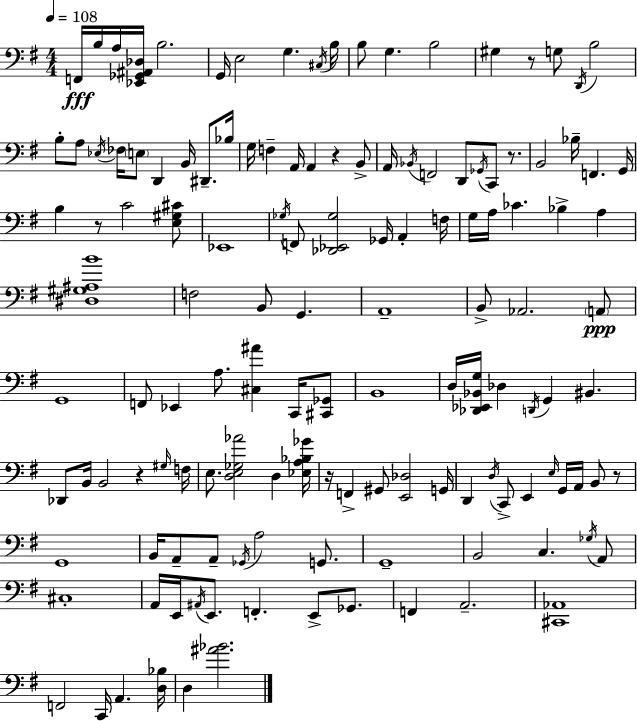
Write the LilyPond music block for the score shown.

{
  \clef bass
  \numericTimeSignature
  \time 4/4
  \key e \minor
  \tempo 4 = 108
  f,16\fff b16 a16 <ees, ges, ais, des>16 b2. | g,16 e2 g4. \acciaccatura { cis16 } b16 | b8 g4. b2 | gis4 r8 g8 \acciaccatura { d,16 } b2 | \break b8-. a8 \acciaccatura { ees16 } fes16 \parenthesize e8 d,4 b,16 dis,8.-- bes16 | g16 f4-- a,16 a,4 r4 b,8-> | a,16 \acciaccatura { bes,16 } f,2 d,8 \acciaccatura { ges,16 } c,8 r8. | b,2 bes16-- f,4. g,16 | \break b4 r8 c'2 <e gis cis'>8 | ees,1 | \acciaccatura { ges16 } f,8 <des, ees, ges>2 ges,16 a,4-. f16 | g16 a16 ces'4. bes4-> a4 | \break <dis gis ais b'>1 | f2 b,8 g,4. | a,1-- | b,8-> aes,2. \parenthesize a,8\ppp | \break g,1 | f,8 ees,4 a8. <cis ais'>4 c,16 <cis, ges,>8 | b,1 | d16 <des, ees, bes, g>16 des4 \acciaccatura { d,16 } g,4 bis,4. | \break des,8 b,16 b,2 r4 \grace { gis16 } f16 | e8. <d e ges aes'>2 d4 <ees a bes ges'>16 | r16 f,4-> gis,8 <e, des>2 g,16 | d,4 \acciaccatura { d16 } c,8-> e,4 \grace { e16 } g,16 a,16 b,8 r8 | \break g,1 | b,16 a,8-- a,8-- \acciaccatura { ges,16 } a2 g,8. | g,1-- | b,2 c4. \acciaccatura { ges16 } a,8 | \break cis1-. | a,16 e,16 \acciaccatura { ais,16 } e,8. f,4.-. e,8-> ges,8. | f,4 a,2.-- | <cis, aes,>1 | \break f,2 c,16 a,4. <d bes>16 | d4 <ais' bes'>2. | \bar "|."
}